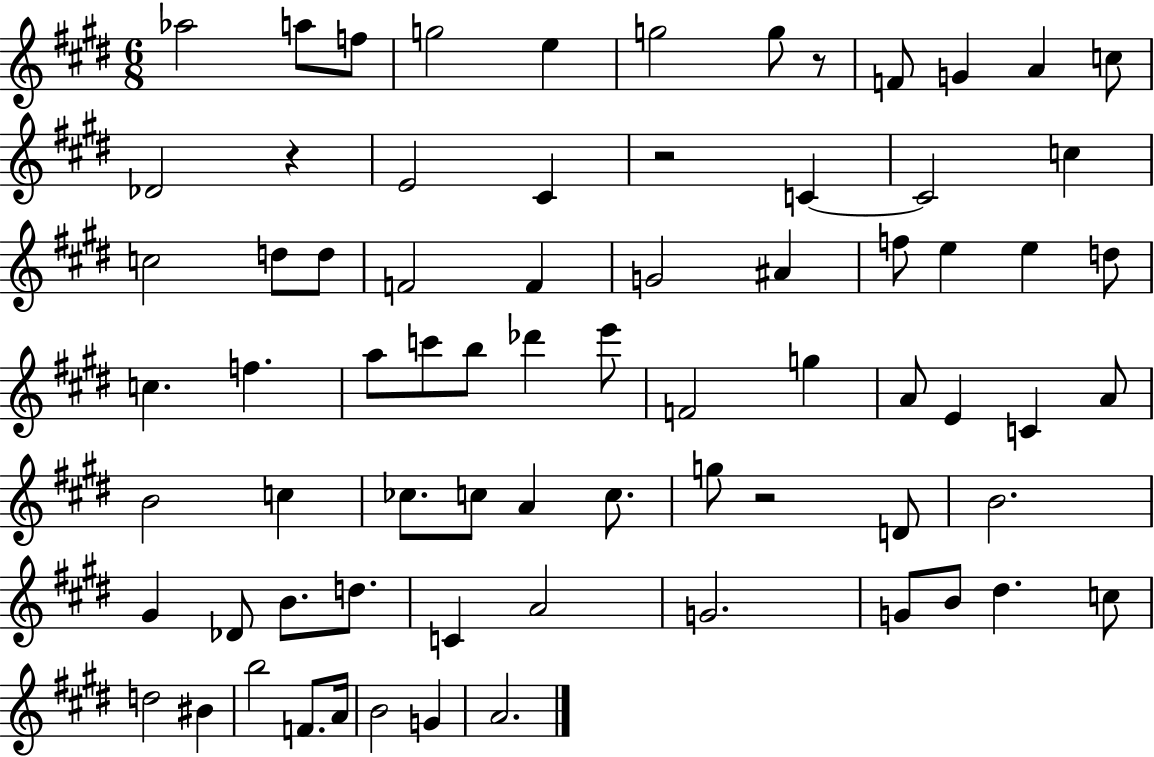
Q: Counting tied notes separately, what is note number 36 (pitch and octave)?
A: F4